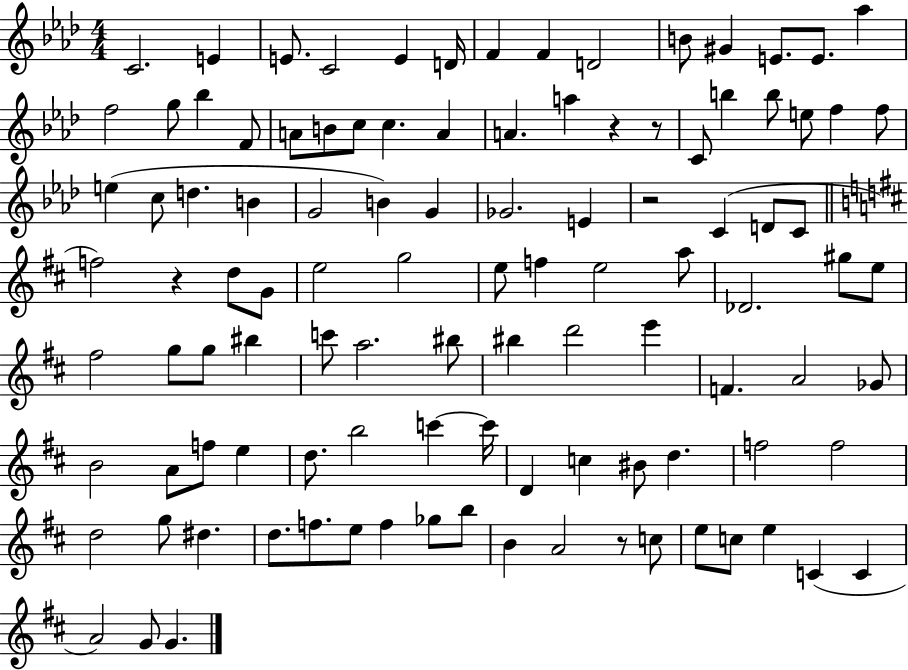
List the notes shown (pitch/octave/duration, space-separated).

C4/h. E4/q E4/e. C4/h E4/q D4/s F4/q F4/q D4/h B4/e G#4/q E4/e. E4/e. Ab5/q F5/h G5/e Bb5/q F4/e A4/e B4/e C5/e C5/q. A4/q A4/q. A5/q R/q R/e C4/e B5/q B5/e E5/e F5/q F5/e E5/q C5/e D5/q. B4/q G4/h B4/q G4/q Gb4/h. E4/q R/h C4/q D4/e C4/e F5/h R/q D5/e G4/e E5/h G5/h E5/e F5/q E5/h A5/e Db4/h. G#5/e E5/e F#5/h G5/e G5/e B#5/q C6/e A5/h. B#5/e B#5/q D6/h E6/q F4/q. A4/h Gb4/e B4/h A4/e F5/e E5/q D5/e. B5/h C6/q C6/s D4/q C5/q B#4/e D5/q. F5/h F5/h D5/h G5/e D#5/q. D5/e. F5/e. E5/e F5/q Gb5/e B5/e B4/q A4/h R/e C5/e E5/e C5/e E5/q C4/q C4/q A4/h G4/e G4/q.